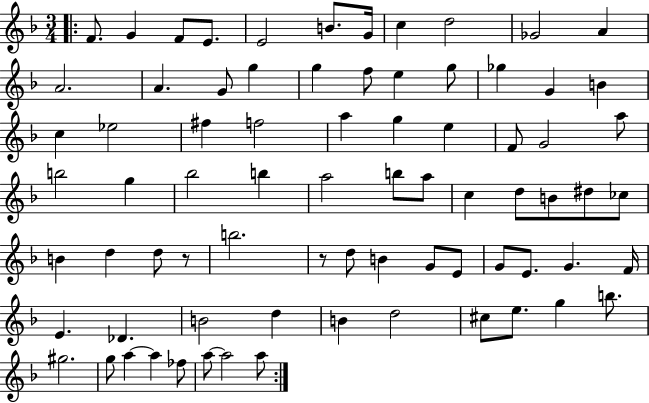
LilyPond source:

{
  \clef treble
  \numericTimeSignature
  \time 3/4
  \key f \major
  \repeat volta 2 { \bar ".|:" f'8. g'4 f'8 e'8. | e'2 b'8. g'16 | c''4 d''2 | ges'2 a'4 | \break a'2. | a'4. g'8 g''4 | g''4 f''8 e''4 g''8 | ges''4 g'4 b'4 | \break c''4 ees''2 | fis''4 f''2 | a''4 g''4 e''4 | f'8 g'2 a''8 | \break b''2 g''4 | bes''2 b''4 | a''2 b''8 a''8 | c''4 d''8 b'8 dis''8 ces''8 | \break b'4 d''4 d''8 r8 | b''2. | r8 d''8 b'4 g'8 e'8 | g'8 e'8. g'4. f'16 | \break e'4. des'4. | b'2 d''4 | b'4 d''2 | cis''8 e''8. g''4 b''8. | \break gis''2. | g''8 a''4~ a''4 fes''8 | a''8~ a''2 a''8 | }
}